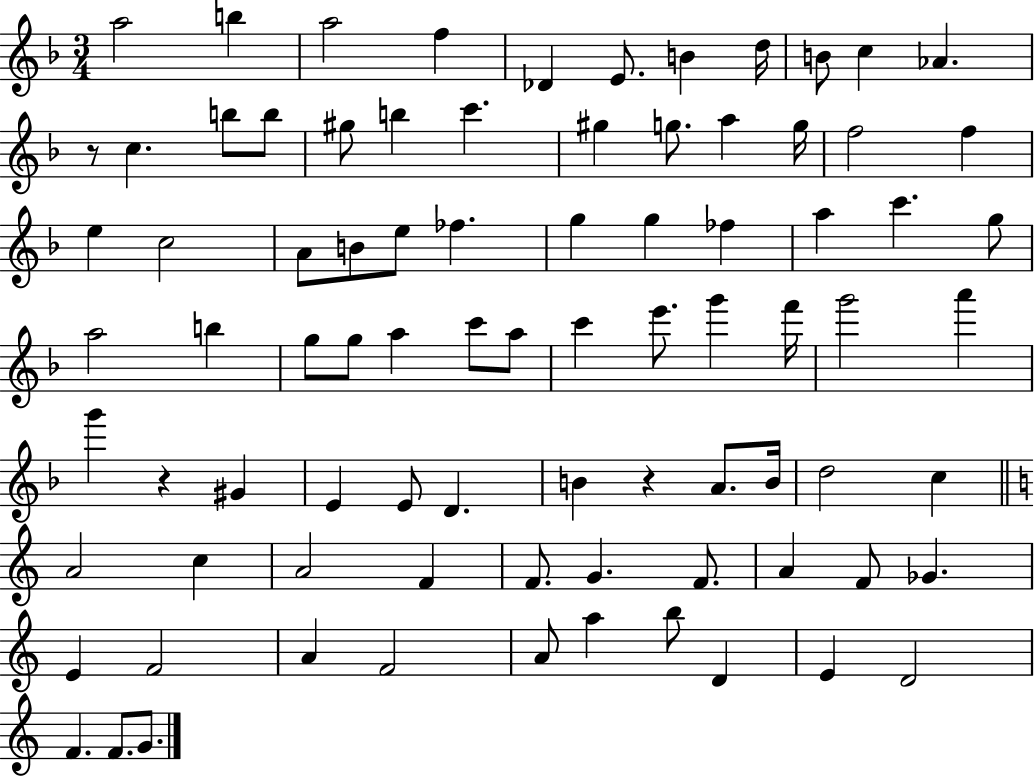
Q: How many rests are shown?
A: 3